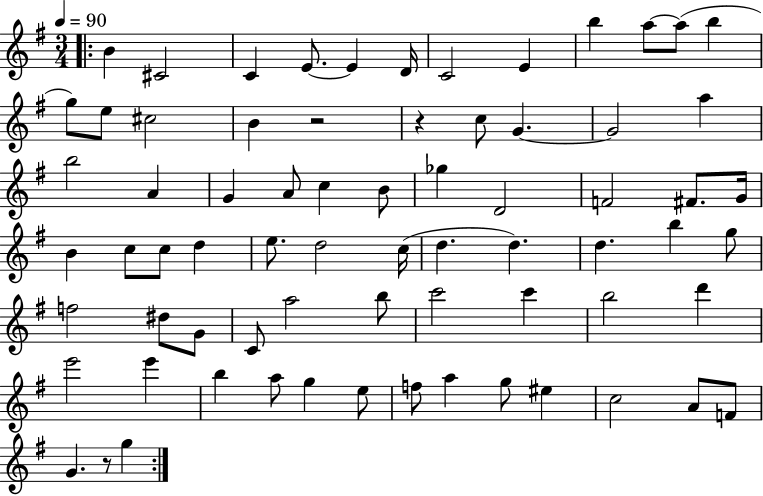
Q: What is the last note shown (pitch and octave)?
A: G5